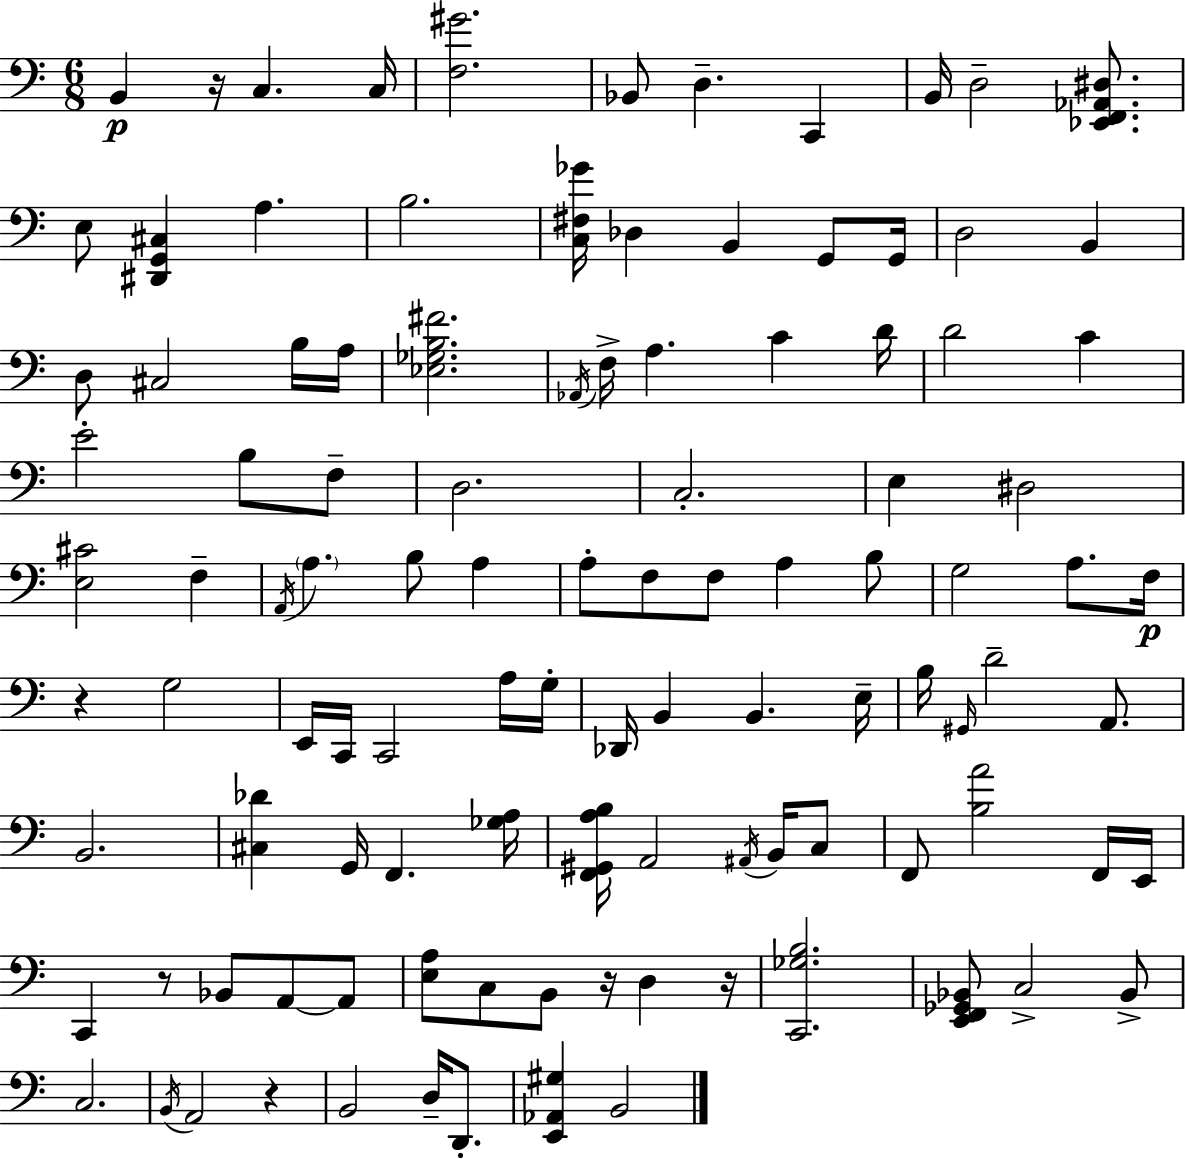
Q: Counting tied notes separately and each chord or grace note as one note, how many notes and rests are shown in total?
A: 108